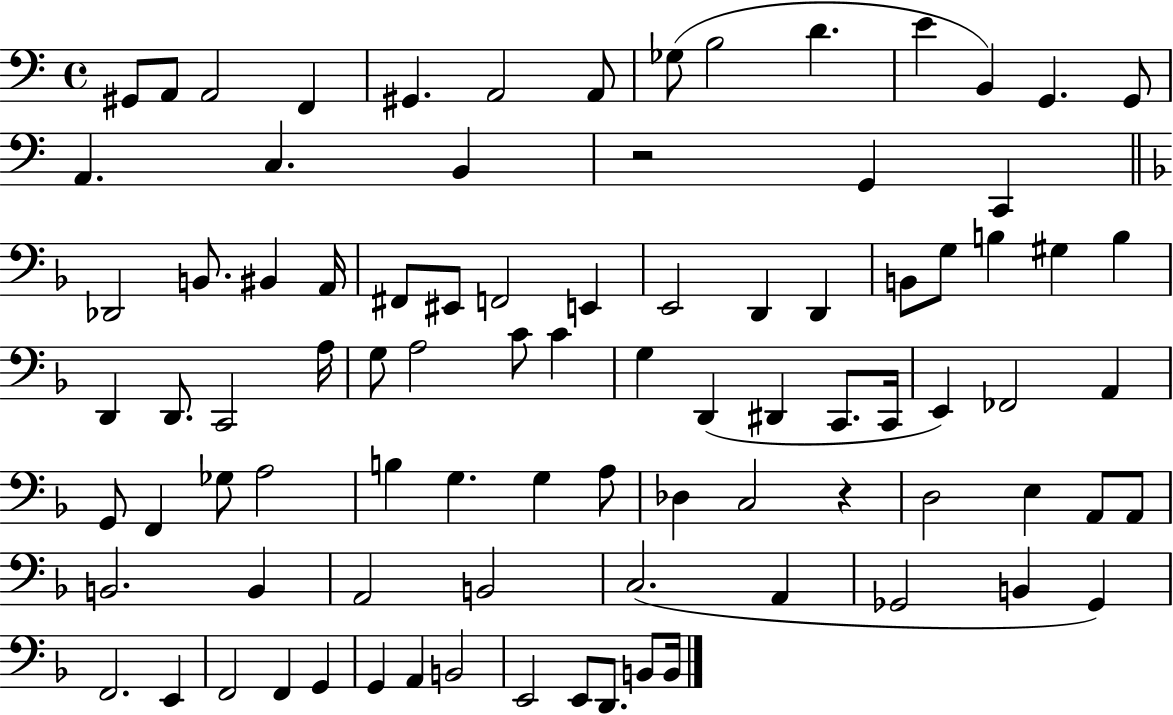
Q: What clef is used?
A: bass